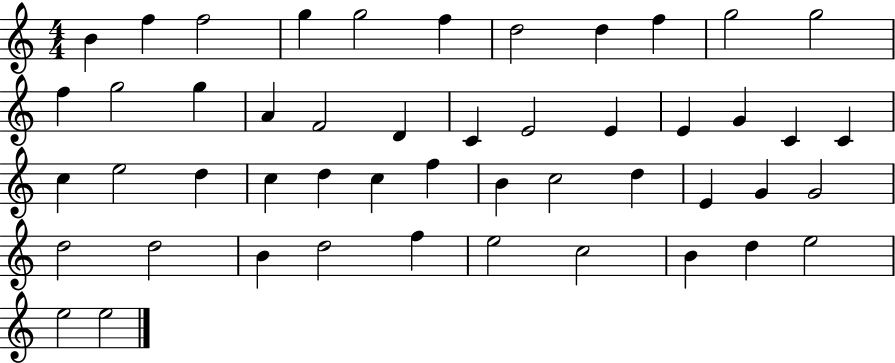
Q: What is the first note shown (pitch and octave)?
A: B4